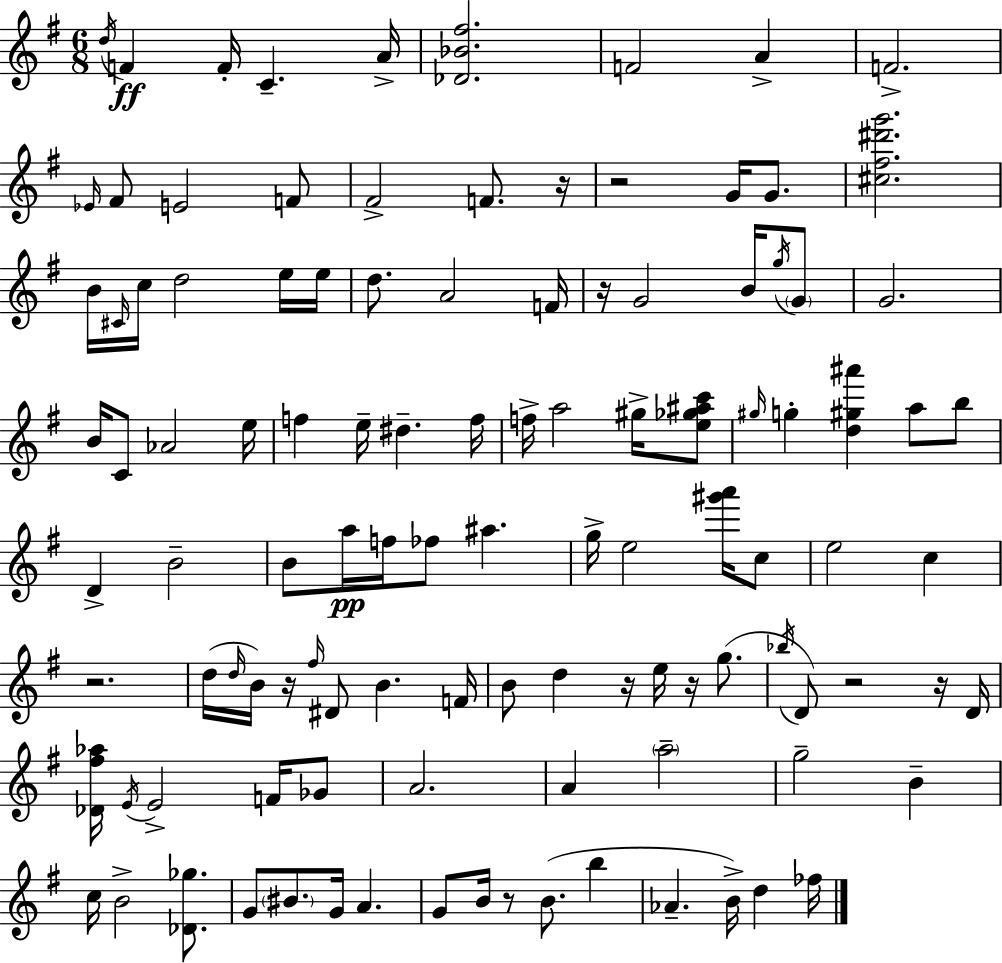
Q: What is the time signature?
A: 6/8